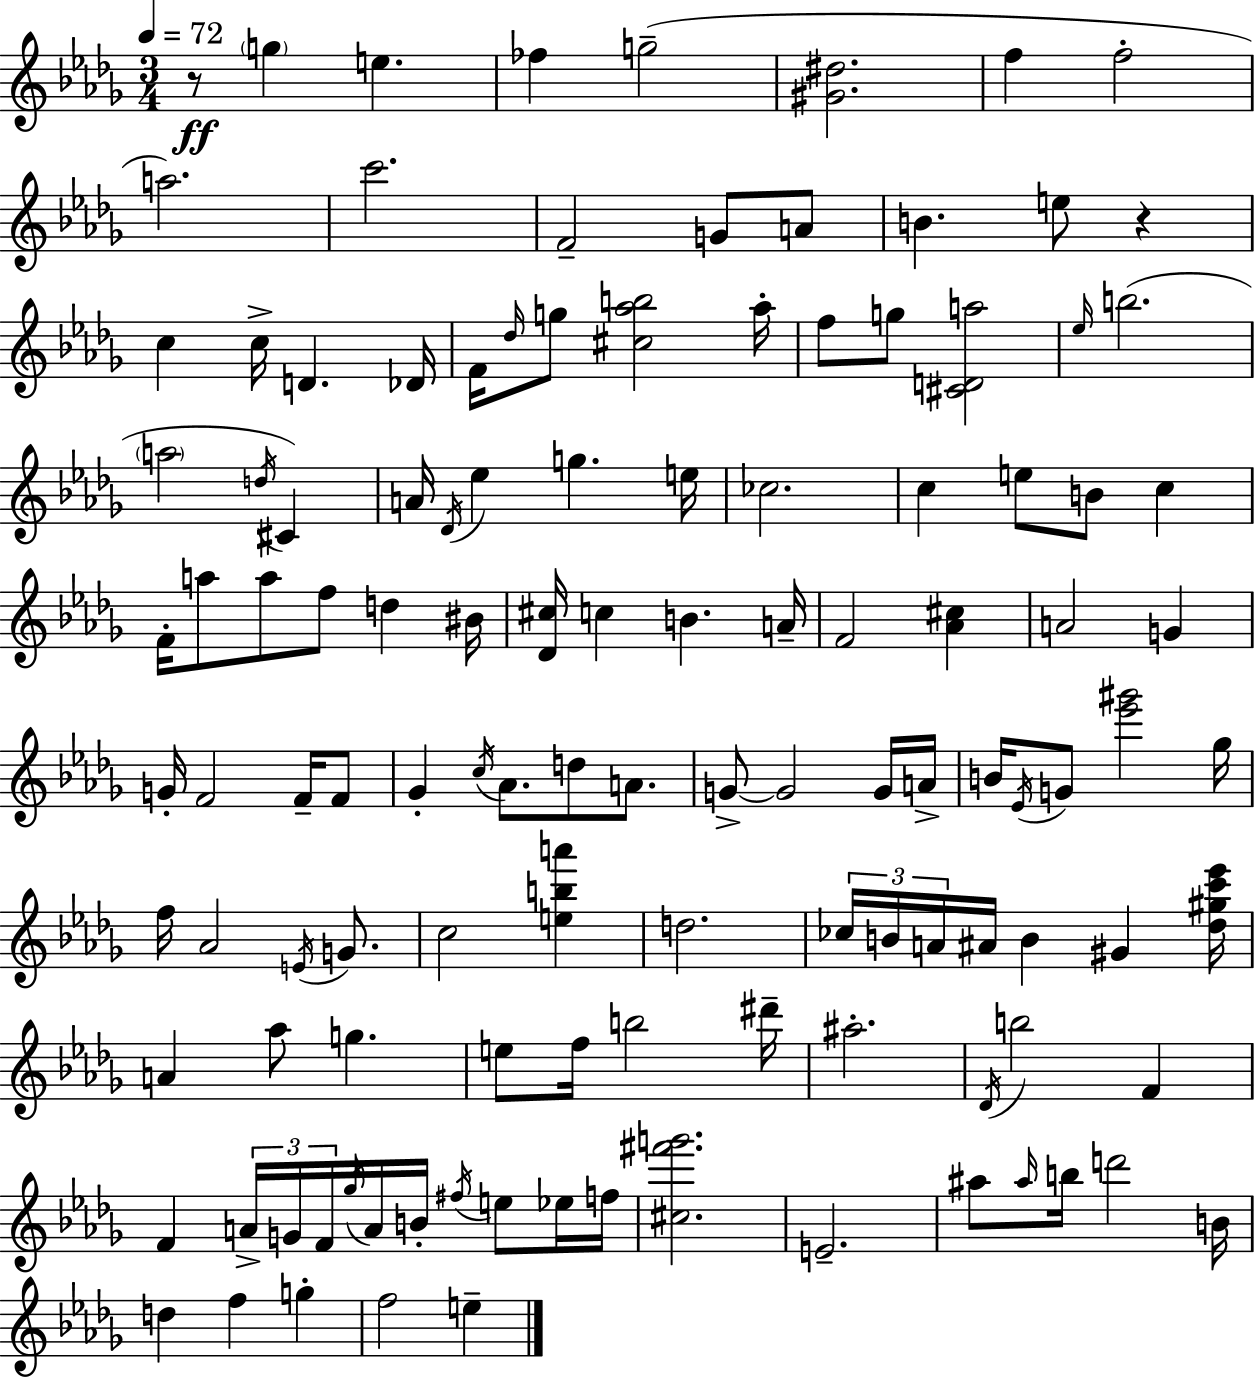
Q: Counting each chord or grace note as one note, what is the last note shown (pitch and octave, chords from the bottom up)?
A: E5